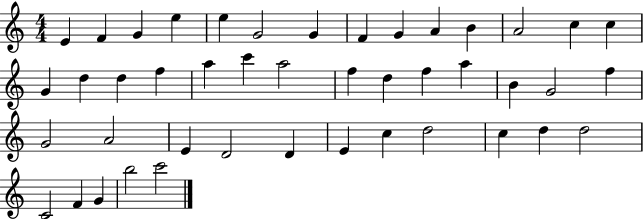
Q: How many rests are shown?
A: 0